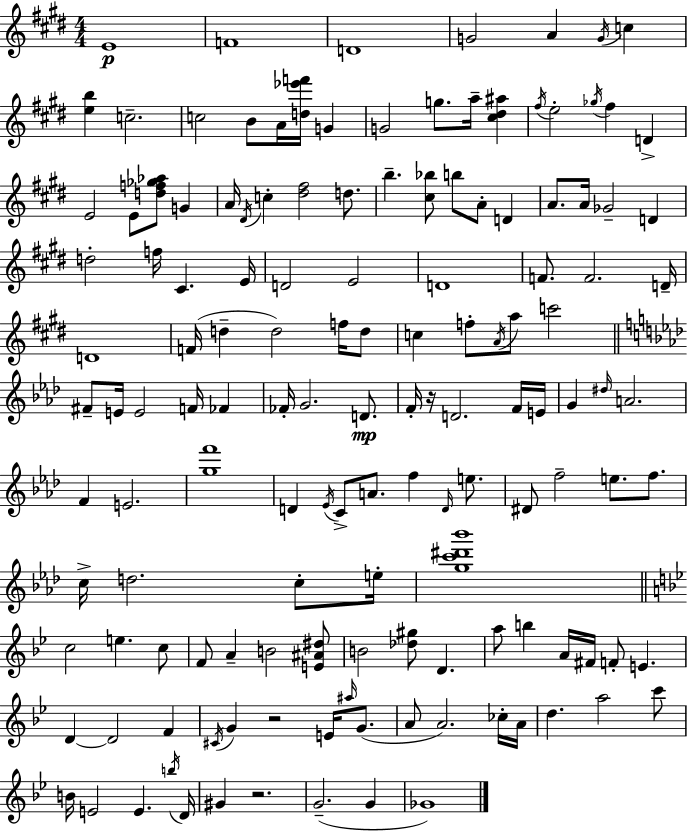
{
  \clef treble
  \numericTimeSignature
  \time 4/4
  \key e \major
  e'1\p | f'1 | d'1 | g'2 a'4 \acciaccatura { g'16 } c''4 | \break <e'' b''>4 c''2.-- | c''2 b'8 a'16 <d'' ees''' f'''>16 g'4 | g'2 g''8. a''16-- <cis'' dis'' ais''>4 | \acciaccatura { fis''16 } e''2-. \acciaccatura { ges''16 } fis''4 d'4-> | \break e'2 e'8 <d'' f'' ges'' aes''>8 g'4 | a'16 \acciaccatura { dis'16 } c''4-. <dis'' fis''>2 d''8. | b''4.-- <cis'' bes''>8 b''8 a'8-. d'4 | a'8. a'16 ges'2-- d'4 | \break d''2-. f''16 cis'4. e'16 | d'2 e'2 | d'1 | f'8. f'2. d'16-- | \break d'1 | f'16( d''4-- d''2) f''16 d''8 | c''4 f''8-. \acciaccatura { a'16 } a''8 c'''2 | \bar "||" \break \key aes \major fis'8-- e'16 e'2 f'16 fes'4 | fes'16-. g'2. d'8.\mp | f'16-. r16 d'2. f'16 e'16 | g'4 \grace { dis''16 } a'2. | \break f'4 e'2. | <g'' f'''>1 | d'4 \acciaccatura { ees'16 } c'8-> a'8. f''4 \grace { d'16 } e''8. | dis'8 f''2-- e''8. f''8. | \break c''16-> d''2. c''8-. e''16-. | <g'' c''' dis''' bes'''>1 | \bar "||" \break \key bes \major c''2 e''4. c''8 | f'8 a'4-- b'2 <e' ais' dis''>8 | b'2 <des'' gis''>8 d'4. | a''8 b''4 a'16 fis'16 f'8-. e'4. | \break d'4~ d'2 f'4 | \acciaccatura { cis'16 } g'4 r2 e'16 \grace { ais''16 } g'8.( | a'8 a'2.) ces''16-. a'16 | d''4. a''2 c'''8 | \break b'16 e'2 e'4. \acciaccatura { b''16 } d'16 | gis'4 r2. | g'2.--( g'4 | ges'1) | \break \bar "|."
}